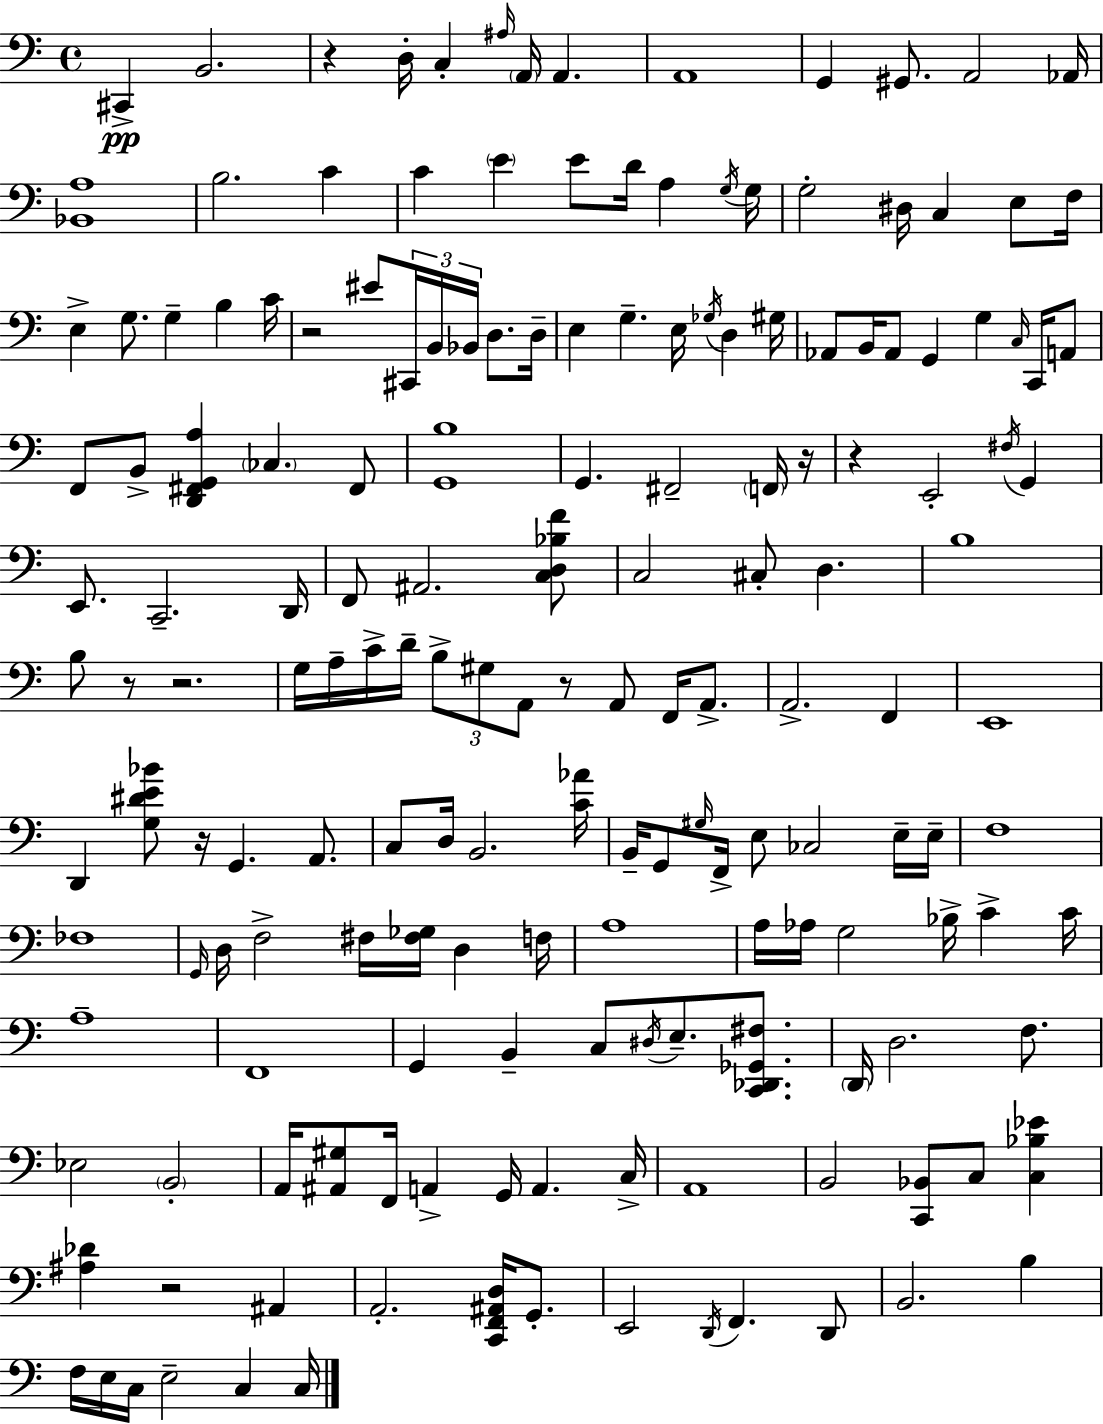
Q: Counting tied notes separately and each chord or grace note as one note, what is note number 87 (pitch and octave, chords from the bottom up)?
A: F2